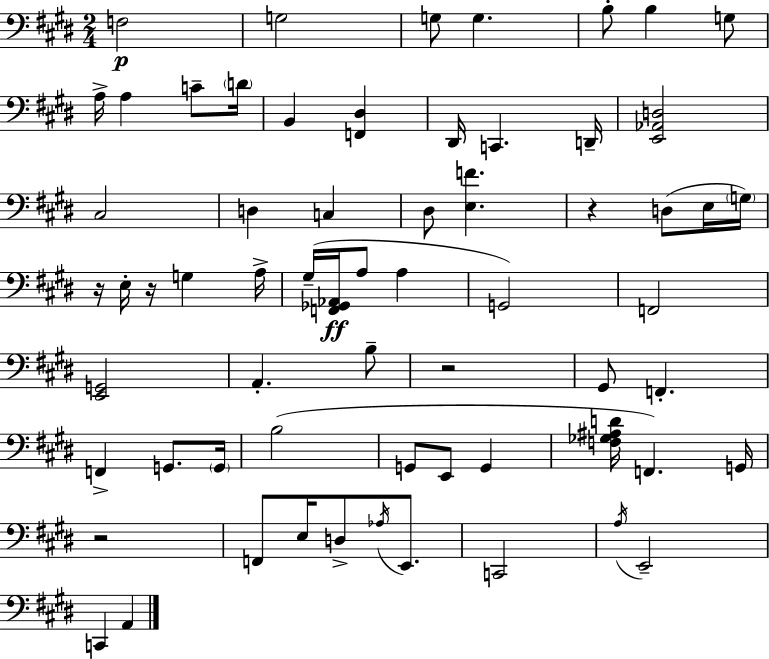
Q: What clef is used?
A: bass